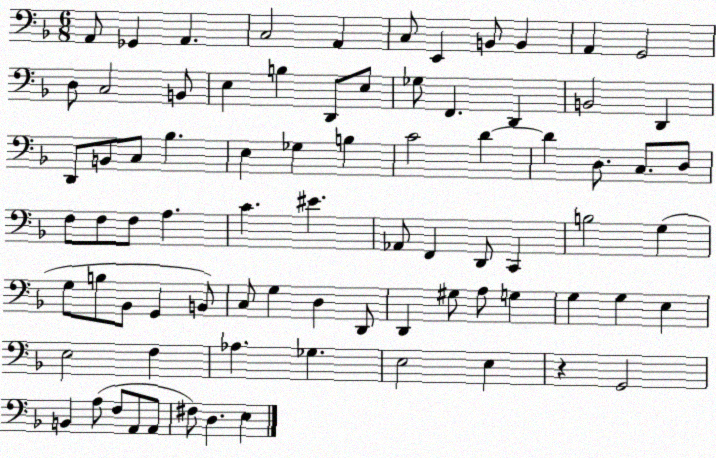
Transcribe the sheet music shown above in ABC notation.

X:1
T:
M:6/8
L:1/8
K:F clef=bass
A,, _G,,2 A,,3 | C,4 A,,2 | C, E,,2 =B,, =B,,2 | A,,2 G,,4 |
D, C,4 =B,, | E,2 =B,2 D,, E, | _G, F,,3 D,,2 | =B,,4 D,,2 |
D,, =B,, C, _B,3 | E,2 _G,2 =B,2 | C4 D2- | D2 D,3/2 C,3/2 D, |
F, F, F, A,3 | C3 ^E3 | _A,, F,,2 D,, C,,2 | =B,4 (G,2 |
G, =B, _B,, G,,2 =B,,) | C, G,2 D,2 D,, | D,,2 ^G, A, =G,2 | G,2 G,2 E,2 |
E,4 F,2 | _A,3 _G,3 | E,4 E,2 | z2 G,,4 |
=B,,2 (A, F, A,, A,, | ^F,) D,3 E,2 |]